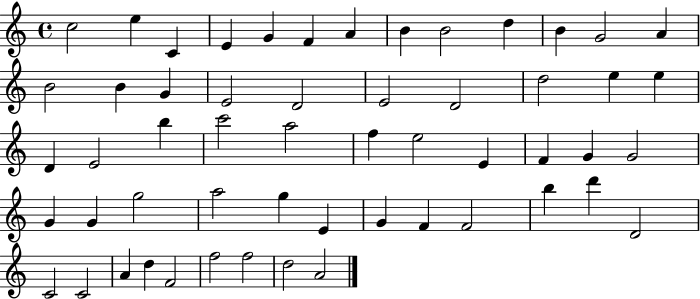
C5/h E5/q C4/q E4/q G4/q F4/q A4/q B4/q B4/h D5/q B4/q G4/h A4/q B4/h B4/q G4/q E4/h D4/h E4/h D4/h D5/h E5/q E5/q D4/q E4/h B5/q C6/h A5/h F5/q E5/h E4/q F4/q G4/q G4/h G4/q G4/q G5/h A5/h G5/q E4/q G4/q F4/q F4/h B5/q D6/q D4/h C4/h C4/h A4/q D5/q F4/h F5/h F5/h D5/h A4/h